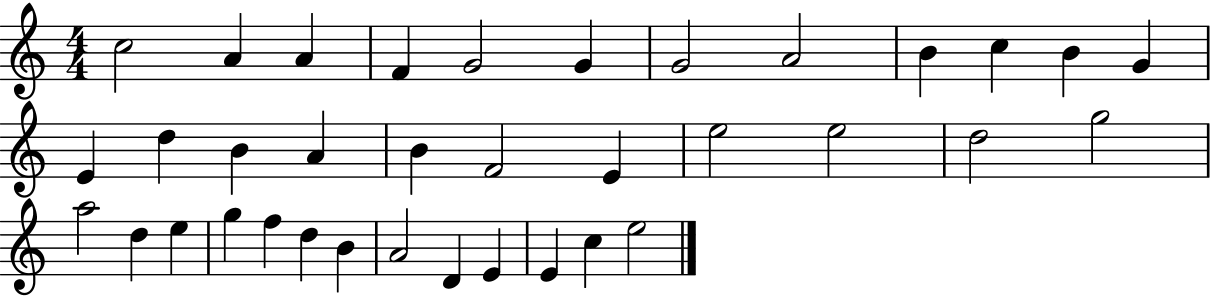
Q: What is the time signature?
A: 4/4